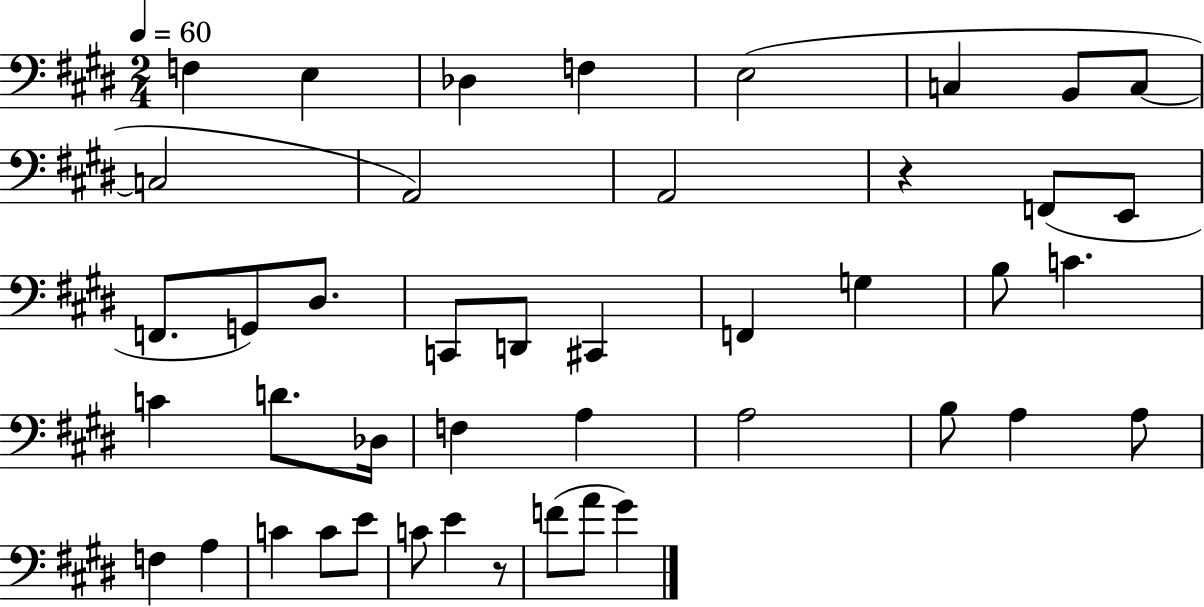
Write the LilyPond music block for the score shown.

{
  \clef bass
  \numericTimeSignature
  \time 2/4
  \key e \major
  \tempo 4 = 60
  f4 e4 | des4 f4 | e2( | c4 b,8 c8~ | \break c2 | a,2) | a,2 | r4 f,8( e,8 | \break f,8. g,8) dis8. | c,8 d,8 cis,4 | f,4 g4 | b8 c'4. | \break c'4 d'8. des16 | f4 a4 | a2 | b8 a4 a8 | \break f4 a4 | c'4 c'8 e'8 | c'8 e'4 r8 | f'8( a'8 gis'4) | \break \bar "|."
}